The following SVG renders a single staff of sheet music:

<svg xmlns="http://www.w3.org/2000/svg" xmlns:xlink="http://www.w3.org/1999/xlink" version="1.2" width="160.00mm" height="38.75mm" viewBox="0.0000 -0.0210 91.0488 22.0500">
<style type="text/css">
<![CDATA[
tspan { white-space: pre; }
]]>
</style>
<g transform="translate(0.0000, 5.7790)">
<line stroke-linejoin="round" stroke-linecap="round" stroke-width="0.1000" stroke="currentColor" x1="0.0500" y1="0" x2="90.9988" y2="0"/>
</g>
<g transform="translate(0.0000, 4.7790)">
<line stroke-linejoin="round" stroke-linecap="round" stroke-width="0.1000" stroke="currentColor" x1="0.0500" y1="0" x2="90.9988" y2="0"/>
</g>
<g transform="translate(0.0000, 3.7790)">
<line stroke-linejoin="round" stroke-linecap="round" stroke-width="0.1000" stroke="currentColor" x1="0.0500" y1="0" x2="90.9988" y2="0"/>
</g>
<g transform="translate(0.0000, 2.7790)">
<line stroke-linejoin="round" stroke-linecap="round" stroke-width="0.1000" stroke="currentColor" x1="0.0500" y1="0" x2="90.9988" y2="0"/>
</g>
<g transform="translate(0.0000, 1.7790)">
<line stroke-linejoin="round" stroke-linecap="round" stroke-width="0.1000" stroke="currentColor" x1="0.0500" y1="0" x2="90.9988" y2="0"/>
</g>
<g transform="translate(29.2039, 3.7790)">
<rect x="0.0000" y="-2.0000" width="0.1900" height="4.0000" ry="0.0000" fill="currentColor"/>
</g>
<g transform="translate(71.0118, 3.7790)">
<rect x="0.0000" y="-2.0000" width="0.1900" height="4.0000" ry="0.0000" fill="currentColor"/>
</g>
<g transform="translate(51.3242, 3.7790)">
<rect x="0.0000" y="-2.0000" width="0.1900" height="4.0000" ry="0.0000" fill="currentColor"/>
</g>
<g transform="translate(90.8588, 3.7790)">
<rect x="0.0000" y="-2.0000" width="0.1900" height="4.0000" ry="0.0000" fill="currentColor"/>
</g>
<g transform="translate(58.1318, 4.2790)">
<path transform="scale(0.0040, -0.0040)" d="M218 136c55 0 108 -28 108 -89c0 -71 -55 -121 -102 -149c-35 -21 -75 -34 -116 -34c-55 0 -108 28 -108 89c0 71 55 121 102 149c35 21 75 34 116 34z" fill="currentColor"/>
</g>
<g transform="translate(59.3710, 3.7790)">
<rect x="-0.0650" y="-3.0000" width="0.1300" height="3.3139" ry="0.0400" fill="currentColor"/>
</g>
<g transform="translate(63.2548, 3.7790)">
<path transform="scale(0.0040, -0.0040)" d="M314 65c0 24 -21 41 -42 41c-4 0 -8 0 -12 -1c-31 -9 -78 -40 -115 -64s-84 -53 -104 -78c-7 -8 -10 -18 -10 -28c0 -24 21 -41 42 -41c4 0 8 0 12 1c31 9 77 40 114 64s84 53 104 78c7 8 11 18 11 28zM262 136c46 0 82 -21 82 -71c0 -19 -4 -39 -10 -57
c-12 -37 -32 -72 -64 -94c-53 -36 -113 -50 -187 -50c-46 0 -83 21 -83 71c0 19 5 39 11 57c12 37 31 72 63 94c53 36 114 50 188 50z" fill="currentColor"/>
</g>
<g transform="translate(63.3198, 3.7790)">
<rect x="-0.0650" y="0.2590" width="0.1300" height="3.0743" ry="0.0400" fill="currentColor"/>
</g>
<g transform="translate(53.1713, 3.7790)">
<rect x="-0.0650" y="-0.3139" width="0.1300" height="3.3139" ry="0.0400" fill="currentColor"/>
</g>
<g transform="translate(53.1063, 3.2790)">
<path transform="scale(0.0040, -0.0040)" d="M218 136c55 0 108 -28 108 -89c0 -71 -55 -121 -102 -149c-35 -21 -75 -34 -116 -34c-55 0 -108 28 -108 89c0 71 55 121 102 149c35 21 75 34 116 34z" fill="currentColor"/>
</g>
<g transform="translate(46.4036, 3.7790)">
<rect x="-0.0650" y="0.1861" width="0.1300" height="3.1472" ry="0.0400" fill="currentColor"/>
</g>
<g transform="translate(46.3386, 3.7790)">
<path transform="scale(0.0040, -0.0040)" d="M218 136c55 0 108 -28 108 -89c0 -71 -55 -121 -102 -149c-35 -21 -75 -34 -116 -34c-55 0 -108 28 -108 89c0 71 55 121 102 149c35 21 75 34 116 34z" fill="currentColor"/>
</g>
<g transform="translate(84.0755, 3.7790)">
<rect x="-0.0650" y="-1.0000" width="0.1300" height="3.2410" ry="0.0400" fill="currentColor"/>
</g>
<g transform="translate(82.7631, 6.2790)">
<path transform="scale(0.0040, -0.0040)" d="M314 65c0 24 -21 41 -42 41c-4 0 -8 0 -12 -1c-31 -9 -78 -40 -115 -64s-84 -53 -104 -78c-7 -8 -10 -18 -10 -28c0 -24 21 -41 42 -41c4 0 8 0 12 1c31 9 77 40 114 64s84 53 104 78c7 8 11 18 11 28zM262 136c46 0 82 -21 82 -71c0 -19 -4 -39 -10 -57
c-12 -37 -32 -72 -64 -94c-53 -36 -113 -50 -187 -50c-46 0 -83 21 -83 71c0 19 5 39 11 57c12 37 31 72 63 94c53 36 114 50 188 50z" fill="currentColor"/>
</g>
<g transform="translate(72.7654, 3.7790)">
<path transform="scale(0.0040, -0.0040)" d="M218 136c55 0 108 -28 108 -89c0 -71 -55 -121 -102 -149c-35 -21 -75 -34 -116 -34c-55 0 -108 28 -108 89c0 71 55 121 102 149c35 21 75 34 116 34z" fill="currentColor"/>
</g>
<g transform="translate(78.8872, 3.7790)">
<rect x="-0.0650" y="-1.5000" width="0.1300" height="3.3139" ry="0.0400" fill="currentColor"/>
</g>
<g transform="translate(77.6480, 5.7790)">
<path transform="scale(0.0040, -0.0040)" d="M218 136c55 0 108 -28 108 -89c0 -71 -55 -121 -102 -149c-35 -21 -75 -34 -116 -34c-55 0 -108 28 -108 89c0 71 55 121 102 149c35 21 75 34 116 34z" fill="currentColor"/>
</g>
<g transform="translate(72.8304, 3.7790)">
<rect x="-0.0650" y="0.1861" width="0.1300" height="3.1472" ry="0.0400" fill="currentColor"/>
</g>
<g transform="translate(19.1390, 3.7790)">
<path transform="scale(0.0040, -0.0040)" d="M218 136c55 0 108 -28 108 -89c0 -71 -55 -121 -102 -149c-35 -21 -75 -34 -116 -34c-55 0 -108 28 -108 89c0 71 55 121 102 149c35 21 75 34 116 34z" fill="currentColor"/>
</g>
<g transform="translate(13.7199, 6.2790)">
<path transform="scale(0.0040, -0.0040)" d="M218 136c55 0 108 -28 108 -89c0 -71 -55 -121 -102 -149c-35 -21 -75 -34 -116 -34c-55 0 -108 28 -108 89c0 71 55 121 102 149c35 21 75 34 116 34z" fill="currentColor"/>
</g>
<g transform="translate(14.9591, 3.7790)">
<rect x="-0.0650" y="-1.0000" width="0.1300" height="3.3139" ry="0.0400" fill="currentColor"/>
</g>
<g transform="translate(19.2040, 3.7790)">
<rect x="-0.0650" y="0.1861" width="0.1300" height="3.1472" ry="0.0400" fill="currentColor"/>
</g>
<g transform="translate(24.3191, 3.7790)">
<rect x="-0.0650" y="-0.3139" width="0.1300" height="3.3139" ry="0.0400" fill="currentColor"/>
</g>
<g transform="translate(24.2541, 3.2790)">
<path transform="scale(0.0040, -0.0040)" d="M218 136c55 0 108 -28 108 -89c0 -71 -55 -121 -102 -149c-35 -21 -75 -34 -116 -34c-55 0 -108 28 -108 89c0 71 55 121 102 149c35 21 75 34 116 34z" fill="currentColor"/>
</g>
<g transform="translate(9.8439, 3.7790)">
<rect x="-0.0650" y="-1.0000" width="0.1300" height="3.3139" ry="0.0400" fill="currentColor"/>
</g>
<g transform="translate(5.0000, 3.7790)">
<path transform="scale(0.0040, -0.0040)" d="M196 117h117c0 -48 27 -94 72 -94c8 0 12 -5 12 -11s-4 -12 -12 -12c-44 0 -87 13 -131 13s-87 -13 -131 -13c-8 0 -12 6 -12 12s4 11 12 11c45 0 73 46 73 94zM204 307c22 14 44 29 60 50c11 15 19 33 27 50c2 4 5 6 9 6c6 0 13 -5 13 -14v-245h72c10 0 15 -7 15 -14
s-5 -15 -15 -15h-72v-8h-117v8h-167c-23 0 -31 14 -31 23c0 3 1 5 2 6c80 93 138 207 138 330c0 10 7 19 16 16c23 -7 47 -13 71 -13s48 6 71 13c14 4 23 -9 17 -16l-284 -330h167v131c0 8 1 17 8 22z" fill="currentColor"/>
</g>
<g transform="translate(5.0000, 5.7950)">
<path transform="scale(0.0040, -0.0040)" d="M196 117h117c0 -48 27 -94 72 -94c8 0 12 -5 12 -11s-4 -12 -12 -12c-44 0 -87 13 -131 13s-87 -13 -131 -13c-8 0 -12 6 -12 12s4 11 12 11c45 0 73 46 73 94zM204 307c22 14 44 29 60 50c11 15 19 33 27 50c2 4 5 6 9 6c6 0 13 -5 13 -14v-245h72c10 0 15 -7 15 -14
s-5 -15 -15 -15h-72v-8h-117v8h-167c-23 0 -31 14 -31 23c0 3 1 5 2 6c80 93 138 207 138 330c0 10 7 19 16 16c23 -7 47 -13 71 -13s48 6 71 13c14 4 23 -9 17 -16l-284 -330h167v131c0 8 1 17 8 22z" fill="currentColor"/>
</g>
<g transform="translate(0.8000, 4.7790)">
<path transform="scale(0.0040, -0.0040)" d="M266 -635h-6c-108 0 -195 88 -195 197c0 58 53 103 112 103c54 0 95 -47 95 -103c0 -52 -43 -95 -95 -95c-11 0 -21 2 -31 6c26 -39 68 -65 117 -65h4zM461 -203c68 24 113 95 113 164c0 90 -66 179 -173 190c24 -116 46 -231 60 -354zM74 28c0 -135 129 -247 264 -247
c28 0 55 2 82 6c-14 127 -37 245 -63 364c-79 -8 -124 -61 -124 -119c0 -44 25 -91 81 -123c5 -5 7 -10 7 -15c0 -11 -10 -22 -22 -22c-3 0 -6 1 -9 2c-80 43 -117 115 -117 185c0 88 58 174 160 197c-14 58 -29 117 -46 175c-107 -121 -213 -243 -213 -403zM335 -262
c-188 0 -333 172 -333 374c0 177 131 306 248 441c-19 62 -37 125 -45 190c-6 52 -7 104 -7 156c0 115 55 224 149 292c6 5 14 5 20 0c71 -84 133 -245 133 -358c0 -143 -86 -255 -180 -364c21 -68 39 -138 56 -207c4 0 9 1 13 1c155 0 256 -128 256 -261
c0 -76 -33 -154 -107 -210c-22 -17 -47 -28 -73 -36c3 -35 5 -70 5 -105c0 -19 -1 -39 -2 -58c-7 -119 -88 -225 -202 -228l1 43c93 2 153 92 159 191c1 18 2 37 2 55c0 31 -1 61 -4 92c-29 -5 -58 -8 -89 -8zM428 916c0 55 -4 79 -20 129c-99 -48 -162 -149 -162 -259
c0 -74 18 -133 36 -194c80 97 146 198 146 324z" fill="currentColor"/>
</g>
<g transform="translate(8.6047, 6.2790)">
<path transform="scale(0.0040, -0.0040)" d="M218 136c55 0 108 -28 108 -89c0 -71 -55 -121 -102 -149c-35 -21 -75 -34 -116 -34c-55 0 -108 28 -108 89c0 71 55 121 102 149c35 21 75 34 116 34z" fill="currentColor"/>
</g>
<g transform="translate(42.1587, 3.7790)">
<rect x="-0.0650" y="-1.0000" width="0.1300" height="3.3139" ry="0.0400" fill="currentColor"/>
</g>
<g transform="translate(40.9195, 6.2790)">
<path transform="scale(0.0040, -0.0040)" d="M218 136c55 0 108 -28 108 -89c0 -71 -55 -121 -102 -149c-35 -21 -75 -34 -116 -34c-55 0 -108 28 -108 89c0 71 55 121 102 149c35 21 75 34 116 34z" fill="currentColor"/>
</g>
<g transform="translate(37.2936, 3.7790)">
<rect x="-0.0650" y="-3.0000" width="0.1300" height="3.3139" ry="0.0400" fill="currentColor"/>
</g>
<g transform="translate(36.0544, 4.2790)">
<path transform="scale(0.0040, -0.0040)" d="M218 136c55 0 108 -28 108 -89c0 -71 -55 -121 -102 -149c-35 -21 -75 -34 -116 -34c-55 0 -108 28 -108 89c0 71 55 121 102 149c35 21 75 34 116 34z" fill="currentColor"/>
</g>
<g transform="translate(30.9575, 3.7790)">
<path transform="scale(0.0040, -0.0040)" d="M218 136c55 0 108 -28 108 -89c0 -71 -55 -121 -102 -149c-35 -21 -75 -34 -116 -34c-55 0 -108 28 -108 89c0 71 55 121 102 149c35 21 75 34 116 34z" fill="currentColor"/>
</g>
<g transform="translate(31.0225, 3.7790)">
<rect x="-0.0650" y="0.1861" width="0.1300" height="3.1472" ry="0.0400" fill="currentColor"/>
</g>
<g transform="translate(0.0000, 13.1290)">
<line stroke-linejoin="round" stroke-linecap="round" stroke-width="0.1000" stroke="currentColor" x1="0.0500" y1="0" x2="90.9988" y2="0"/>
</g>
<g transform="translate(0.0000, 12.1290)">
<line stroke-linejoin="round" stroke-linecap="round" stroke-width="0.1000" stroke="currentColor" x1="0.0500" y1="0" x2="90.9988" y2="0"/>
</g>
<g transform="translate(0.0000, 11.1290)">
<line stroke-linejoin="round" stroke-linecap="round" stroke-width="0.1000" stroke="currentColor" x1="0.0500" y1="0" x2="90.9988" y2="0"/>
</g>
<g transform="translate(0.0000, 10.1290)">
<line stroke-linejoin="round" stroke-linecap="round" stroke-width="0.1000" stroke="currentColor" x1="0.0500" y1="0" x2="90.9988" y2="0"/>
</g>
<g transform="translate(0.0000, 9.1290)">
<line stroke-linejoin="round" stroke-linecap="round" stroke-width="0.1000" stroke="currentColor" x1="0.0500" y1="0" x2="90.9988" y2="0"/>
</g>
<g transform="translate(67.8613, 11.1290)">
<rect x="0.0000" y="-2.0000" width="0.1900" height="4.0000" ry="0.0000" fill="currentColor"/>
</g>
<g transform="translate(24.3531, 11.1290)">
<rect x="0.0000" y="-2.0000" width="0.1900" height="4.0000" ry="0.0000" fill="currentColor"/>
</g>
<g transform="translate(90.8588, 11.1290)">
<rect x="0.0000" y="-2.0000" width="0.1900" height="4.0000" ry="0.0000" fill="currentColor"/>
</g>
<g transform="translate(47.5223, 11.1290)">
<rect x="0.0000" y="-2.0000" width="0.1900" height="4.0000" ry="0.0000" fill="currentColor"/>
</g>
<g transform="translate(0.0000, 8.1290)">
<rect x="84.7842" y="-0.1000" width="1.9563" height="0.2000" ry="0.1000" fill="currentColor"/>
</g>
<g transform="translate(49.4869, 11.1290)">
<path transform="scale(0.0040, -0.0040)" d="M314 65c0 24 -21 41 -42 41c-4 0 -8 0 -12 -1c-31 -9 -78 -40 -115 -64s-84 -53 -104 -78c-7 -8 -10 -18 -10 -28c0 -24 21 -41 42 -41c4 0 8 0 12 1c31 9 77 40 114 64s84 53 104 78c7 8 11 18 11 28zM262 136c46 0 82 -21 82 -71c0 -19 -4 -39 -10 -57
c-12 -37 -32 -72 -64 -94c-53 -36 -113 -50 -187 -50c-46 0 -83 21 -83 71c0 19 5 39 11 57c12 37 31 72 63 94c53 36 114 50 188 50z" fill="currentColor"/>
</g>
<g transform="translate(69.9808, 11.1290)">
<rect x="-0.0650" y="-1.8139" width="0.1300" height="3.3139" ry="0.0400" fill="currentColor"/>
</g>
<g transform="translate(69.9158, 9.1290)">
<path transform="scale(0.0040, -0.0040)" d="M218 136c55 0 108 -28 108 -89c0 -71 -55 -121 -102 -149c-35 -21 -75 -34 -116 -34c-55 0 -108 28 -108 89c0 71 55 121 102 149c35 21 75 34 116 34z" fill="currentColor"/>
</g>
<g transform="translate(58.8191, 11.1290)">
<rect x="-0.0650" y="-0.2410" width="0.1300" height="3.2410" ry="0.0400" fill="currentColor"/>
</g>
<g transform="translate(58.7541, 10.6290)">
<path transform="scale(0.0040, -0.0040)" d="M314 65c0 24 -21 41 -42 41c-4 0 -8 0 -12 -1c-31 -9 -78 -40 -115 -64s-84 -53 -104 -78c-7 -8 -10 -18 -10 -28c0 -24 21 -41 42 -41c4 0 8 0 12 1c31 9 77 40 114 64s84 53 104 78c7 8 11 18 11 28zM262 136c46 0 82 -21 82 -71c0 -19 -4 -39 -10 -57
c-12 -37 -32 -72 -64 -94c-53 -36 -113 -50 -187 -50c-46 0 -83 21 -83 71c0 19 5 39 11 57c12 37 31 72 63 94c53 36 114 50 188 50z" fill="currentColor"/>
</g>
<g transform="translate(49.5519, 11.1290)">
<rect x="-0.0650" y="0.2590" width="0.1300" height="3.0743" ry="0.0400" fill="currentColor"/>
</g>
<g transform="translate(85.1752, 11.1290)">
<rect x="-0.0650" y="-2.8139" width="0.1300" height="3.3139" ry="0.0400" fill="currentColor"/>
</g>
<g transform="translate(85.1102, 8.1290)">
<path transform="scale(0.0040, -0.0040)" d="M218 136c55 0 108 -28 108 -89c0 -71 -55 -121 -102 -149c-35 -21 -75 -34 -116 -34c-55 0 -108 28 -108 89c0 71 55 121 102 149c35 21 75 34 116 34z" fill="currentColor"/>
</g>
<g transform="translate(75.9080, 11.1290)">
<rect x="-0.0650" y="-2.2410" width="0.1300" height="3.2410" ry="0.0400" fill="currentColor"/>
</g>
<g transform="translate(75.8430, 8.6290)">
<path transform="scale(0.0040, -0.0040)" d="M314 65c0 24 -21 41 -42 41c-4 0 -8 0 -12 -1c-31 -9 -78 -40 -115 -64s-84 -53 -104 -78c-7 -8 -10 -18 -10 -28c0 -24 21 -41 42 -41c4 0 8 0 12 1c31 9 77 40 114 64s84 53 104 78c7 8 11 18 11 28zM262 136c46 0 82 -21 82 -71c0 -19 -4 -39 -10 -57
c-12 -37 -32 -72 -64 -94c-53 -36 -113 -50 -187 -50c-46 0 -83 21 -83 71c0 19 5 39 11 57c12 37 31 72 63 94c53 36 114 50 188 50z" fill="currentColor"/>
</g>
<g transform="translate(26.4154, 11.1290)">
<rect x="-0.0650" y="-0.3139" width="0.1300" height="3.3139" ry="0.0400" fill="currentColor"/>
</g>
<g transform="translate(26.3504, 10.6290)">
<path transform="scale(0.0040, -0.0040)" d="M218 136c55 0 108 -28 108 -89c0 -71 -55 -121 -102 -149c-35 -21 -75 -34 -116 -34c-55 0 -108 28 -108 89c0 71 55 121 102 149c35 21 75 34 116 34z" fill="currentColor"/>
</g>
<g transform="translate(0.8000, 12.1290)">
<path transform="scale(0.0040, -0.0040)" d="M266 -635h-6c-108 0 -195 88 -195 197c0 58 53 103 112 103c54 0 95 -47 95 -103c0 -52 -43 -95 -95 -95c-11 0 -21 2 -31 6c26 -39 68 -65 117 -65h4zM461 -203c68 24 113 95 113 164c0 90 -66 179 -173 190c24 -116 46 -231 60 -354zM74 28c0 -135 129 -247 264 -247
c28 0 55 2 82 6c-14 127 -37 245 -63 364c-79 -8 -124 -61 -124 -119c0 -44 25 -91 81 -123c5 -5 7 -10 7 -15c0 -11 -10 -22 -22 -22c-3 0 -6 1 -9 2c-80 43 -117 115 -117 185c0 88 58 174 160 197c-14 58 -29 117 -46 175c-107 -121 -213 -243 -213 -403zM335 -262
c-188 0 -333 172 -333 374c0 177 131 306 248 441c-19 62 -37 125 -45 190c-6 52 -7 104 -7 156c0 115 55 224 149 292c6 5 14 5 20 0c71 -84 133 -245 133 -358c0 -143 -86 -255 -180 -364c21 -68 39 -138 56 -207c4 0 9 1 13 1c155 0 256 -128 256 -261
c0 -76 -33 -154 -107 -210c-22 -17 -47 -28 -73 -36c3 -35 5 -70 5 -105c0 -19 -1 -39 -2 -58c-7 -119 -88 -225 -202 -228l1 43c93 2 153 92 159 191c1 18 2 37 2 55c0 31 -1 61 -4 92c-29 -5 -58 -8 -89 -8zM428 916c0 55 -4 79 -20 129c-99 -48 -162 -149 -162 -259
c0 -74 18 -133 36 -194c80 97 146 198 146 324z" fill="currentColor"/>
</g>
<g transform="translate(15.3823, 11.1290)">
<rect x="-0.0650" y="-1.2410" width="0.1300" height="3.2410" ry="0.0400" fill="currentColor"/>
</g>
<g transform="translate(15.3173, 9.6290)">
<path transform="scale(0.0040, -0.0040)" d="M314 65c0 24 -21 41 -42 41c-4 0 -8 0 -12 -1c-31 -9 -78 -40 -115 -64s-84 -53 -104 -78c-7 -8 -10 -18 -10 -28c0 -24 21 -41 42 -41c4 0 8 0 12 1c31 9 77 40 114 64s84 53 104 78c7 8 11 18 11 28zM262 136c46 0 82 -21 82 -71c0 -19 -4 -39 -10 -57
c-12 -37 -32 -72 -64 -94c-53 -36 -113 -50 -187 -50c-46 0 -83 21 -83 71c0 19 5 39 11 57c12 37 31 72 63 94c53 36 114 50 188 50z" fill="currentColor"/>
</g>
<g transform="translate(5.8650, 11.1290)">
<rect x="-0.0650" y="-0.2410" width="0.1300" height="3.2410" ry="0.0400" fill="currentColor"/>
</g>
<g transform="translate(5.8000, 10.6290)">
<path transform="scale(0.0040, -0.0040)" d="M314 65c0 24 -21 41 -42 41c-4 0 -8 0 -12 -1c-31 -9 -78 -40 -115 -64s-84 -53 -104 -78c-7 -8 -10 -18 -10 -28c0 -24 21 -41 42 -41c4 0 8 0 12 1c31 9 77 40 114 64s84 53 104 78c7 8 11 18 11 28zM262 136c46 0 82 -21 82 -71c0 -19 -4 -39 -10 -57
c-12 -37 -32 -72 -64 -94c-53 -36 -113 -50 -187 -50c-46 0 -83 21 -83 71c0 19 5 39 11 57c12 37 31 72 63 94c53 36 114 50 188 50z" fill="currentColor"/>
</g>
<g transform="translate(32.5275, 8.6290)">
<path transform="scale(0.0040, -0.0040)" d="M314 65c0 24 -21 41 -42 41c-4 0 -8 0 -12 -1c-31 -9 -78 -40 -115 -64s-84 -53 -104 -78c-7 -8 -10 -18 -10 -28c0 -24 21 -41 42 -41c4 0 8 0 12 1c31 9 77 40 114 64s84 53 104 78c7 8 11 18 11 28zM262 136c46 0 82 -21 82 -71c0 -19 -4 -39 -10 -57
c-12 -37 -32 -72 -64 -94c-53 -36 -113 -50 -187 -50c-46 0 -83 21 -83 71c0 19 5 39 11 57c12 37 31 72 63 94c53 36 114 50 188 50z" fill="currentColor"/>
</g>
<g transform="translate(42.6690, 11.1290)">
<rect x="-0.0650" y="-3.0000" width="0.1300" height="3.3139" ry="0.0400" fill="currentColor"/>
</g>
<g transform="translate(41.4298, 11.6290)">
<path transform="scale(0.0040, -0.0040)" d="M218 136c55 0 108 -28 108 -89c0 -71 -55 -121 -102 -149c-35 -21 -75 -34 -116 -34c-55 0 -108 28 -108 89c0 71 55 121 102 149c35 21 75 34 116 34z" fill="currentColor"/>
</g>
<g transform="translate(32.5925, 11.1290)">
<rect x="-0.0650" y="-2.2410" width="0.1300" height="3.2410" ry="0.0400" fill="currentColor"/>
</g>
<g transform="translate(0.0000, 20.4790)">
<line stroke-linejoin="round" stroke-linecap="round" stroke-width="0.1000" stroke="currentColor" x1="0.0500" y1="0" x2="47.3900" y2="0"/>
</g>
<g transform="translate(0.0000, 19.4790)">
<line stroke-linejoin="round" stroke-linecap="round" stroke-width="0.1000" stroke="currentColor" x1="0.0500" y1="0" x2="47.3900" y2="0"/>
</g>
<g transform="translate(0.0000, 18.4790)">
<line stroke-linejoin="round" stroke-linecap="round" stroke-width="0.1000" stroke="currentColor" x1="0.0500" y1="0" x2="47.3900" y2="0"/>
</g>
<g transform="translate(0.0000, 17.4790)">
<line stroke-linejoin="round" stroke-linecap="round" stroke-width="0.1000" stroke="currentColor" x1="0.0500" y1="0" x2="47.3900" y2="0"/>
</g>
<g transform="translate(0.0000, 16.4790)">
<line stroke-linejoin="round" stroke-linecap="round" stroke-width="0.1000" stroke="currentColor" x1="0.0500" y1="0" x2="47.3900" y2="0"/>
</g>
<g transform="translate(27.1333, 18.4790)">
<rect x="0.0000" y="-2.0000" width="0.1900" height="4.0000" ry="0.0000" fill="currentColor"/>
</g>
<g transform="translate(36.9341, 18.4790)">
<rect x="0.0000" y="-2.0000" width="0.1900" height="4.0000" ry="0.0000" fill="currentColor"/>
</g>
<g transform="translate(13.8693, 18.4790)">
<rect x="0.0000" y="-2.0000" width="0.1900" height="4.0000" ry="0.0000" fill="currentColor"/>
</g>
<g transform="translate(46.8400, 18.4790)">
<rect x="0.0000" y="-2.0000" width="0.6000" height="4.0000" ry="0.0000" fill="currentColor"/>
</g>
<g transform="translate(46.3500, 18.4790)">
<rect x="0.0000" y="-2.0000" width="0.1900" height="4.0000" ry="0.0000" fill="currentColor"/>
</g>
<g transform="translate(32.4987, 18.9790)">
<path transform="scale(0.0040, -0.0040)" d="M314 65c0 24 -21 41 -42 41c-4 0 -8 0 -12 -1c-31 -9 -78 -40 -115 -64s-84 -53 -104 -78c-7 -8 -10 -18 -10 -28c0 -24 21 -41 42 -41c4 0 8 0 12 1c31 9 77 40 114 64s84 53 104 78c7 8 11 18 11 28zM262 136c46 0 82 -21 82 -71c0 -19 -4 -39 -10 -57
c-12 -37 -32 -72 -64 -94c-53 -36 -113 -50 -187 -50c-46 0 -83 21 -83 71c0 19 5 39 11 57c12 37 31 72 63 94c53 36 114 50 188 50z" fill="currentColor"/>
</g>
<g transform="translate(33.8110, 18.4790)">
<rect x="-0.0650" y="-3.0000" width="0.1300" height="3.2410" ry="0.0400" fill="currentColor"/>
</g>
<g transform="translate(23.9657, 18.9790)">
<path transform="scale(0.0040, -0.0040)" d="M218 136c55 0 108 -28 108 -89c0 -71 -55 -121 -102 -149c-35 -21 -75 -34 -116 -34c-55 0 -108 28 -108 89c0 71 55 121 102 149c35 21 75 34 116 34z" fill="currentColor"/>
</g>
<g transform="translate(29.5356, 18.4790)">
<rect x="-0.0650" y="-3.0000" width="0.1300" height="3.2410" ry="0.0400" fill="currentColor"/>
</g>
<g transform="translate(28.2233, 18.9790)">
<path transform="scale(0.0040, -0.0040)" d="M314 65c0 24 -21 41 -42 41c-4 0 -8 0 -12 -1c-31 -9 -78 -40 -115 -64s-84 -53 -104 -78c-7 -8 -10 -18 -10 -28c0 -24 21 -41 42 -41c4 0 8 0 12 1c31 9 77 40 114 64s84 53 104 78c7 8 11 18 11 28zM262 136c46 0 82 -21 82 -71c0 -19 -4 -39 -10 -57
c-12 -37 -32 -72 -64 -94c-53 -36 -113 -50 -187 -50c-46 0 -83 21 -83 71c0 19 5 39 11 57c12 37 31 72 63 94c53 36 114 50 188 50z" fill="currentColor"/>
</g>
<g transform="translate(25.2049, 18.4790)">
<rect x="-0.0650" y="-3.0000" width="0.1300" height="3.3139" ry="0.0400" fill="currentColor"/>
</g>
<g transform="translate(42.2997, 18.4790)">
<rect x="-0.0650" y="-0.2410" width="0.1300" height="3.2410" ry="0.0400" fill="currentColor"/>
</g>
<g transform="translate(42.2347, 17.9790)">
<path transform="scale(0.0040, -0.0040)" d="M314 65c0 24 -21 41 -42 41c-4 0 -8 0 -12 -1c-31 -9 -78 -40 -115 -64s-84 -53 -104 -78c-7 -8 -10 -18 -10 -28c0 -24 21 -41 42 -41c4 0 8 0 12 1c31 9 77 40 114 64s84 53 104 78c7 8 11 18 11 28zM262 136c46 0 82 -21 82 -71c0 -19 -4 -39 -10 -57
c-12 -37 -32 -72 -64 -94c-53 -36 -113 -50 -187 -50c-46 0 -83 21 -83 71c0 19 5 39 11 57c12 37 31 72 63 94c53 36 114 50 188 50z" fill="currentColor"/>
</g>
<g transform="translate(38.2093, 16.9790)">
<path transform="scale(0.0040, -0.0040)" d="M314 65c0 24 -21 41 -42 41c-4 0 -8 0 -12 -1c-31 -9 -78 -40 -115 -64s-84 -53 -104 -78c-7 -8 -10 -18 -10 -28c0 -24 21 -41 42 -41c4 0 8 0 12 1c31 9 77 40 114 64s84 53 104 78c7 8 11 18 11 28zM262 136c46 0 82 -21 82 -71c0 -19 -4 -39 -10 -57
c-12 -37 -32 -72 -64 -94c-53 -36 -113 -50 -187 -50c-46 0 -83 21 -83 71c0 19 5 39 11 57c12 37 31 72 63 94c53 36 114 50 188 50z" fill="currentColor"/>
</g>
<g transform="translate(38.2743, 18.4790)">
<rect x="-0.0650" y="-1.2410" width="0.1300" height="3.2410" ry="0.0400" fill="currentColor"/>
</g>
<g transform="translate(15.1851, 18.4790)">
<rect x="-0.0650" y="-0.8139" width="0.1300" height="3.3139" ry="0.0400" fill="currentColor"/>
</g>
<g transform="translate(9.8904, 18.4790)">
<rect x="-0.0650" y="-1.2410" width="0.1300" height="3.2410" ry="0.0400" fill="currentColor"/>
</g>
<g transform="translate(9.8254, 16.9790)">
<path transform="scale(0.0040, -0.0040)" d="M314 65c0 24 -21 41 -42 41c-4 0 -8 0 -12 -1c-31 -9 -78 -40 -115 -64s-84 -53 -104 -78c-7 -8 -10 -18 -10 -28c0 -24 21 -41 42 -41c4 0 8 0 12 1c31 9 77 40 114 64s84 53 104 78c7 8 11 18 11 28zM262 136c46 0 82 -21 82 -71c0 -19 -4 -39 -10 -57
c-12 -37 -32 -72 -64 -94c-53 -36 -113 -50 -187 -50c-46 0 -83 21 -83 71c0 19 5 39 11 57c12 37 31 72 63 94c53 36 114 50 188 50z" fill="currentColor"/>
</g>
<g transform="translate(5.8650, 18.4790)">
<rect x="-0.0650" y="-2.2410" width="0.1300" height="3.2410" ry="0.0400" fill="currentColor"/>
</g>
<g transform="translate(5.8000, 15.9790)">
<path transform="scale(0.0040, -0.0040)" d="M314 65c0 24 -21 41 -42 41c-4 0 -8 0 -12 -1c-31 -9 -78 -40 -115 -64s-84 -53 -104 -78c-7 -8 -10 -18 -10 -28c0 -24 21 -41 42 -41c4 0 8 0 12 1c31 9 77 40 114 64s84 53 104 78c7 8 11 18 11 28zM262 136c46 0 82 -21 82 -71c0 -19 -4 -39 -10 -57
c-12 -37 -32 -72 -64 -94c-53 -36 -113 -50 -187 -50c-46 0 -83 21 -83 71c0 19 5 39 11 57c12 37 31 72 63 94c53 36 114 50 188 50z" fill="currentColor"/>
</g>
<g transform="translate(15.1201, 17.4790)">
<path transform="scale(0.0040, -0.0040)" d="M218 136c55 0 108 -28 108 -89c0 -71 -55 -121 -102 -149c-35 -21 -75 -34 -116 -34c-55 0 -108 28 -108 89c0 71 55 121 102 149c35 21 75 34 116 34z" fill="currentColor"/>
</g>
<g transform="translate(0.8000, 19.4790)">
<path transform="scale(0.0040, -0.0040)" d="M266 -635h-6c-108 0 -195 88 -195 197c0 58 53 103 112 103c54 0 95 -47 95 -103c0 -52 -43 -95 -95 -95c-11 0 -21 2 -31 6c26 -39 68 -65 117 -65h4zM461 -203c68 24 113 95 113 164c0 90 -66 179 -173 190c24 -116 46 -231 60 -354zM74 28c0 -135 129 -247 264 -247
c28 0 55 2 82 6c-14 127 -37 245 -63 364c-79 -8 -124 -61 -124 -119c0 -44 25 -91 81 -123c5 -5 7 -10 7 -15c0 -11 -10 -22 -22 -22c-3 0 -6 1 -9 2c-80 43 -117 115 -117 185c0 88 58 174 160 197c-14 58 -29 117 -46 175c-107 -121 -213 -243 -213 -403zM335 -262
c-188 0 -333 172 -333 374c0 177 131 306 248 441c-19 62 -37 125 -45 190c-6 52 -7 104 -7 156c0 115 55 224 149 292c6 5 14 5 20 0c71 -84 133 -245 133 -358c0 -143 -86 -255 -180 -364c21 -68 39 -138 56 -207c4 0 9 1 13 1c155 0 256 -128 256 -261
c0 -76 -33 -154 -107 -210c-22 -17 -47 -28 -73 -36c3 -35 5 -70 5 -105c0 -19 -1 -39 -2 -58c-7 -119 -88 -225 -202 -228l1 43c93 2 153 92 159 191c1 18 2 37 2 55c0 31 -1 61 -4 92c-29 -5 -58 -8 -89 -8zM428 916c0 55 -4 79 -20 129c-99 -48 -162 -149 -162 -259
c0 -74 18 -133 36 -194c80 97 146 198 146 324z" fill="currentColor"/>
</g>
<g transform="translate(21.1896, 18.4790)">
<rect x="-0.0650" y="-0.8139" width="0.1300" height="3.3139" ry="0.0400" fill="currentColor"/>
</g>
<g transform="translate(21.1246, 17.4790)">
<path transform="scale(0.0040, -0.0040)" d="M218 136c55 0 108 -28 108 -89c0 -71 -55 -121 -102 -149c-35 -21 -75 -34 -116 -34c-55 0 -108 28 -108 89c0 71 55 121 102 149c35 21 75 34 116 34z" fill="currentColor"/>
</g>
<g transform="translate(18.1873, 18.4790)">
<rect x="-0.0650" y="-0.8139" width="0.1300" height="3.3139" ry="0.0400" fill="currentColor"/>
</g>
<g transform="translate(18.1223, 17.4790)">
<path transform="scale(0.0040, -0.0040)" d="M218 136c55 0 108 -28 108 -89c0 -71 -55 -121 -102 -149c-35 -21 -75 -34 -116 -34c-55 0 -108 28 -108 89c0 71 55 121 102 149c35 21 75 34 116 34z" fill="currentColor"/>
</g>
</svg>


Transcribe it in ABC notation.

X:1
T:
M:4/4
L:1/8
K:C
D2 D2 B2 c2 | B2 A2 D2 B2 | c2 A2 B4 | B2 E2 D4 |
c4 e4 | c2 g4 A2 | B4 c4 | f2 g4 a2 |
g4 e4 | d2 d2 d2 A2 | A4 A4 | e4 c4 |]